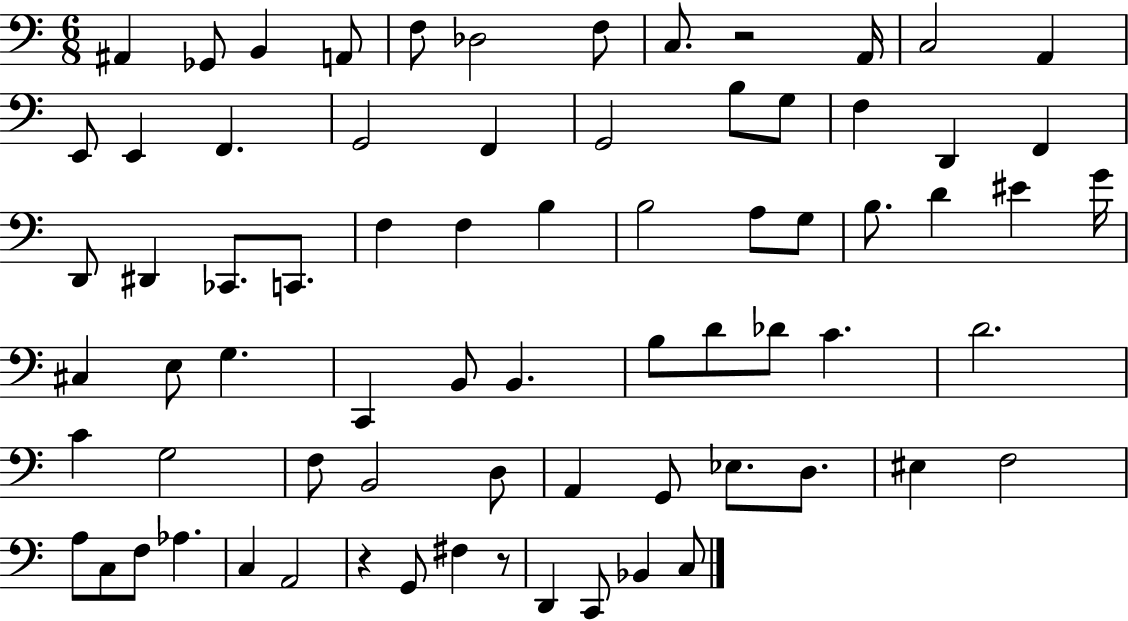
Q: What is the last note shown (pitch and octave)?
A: C3